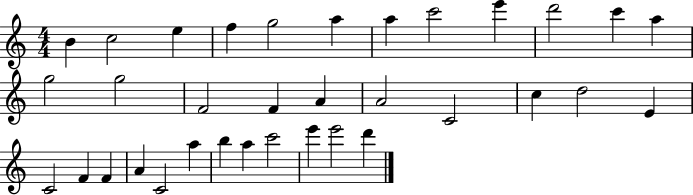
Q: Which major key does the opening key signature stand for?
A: C major